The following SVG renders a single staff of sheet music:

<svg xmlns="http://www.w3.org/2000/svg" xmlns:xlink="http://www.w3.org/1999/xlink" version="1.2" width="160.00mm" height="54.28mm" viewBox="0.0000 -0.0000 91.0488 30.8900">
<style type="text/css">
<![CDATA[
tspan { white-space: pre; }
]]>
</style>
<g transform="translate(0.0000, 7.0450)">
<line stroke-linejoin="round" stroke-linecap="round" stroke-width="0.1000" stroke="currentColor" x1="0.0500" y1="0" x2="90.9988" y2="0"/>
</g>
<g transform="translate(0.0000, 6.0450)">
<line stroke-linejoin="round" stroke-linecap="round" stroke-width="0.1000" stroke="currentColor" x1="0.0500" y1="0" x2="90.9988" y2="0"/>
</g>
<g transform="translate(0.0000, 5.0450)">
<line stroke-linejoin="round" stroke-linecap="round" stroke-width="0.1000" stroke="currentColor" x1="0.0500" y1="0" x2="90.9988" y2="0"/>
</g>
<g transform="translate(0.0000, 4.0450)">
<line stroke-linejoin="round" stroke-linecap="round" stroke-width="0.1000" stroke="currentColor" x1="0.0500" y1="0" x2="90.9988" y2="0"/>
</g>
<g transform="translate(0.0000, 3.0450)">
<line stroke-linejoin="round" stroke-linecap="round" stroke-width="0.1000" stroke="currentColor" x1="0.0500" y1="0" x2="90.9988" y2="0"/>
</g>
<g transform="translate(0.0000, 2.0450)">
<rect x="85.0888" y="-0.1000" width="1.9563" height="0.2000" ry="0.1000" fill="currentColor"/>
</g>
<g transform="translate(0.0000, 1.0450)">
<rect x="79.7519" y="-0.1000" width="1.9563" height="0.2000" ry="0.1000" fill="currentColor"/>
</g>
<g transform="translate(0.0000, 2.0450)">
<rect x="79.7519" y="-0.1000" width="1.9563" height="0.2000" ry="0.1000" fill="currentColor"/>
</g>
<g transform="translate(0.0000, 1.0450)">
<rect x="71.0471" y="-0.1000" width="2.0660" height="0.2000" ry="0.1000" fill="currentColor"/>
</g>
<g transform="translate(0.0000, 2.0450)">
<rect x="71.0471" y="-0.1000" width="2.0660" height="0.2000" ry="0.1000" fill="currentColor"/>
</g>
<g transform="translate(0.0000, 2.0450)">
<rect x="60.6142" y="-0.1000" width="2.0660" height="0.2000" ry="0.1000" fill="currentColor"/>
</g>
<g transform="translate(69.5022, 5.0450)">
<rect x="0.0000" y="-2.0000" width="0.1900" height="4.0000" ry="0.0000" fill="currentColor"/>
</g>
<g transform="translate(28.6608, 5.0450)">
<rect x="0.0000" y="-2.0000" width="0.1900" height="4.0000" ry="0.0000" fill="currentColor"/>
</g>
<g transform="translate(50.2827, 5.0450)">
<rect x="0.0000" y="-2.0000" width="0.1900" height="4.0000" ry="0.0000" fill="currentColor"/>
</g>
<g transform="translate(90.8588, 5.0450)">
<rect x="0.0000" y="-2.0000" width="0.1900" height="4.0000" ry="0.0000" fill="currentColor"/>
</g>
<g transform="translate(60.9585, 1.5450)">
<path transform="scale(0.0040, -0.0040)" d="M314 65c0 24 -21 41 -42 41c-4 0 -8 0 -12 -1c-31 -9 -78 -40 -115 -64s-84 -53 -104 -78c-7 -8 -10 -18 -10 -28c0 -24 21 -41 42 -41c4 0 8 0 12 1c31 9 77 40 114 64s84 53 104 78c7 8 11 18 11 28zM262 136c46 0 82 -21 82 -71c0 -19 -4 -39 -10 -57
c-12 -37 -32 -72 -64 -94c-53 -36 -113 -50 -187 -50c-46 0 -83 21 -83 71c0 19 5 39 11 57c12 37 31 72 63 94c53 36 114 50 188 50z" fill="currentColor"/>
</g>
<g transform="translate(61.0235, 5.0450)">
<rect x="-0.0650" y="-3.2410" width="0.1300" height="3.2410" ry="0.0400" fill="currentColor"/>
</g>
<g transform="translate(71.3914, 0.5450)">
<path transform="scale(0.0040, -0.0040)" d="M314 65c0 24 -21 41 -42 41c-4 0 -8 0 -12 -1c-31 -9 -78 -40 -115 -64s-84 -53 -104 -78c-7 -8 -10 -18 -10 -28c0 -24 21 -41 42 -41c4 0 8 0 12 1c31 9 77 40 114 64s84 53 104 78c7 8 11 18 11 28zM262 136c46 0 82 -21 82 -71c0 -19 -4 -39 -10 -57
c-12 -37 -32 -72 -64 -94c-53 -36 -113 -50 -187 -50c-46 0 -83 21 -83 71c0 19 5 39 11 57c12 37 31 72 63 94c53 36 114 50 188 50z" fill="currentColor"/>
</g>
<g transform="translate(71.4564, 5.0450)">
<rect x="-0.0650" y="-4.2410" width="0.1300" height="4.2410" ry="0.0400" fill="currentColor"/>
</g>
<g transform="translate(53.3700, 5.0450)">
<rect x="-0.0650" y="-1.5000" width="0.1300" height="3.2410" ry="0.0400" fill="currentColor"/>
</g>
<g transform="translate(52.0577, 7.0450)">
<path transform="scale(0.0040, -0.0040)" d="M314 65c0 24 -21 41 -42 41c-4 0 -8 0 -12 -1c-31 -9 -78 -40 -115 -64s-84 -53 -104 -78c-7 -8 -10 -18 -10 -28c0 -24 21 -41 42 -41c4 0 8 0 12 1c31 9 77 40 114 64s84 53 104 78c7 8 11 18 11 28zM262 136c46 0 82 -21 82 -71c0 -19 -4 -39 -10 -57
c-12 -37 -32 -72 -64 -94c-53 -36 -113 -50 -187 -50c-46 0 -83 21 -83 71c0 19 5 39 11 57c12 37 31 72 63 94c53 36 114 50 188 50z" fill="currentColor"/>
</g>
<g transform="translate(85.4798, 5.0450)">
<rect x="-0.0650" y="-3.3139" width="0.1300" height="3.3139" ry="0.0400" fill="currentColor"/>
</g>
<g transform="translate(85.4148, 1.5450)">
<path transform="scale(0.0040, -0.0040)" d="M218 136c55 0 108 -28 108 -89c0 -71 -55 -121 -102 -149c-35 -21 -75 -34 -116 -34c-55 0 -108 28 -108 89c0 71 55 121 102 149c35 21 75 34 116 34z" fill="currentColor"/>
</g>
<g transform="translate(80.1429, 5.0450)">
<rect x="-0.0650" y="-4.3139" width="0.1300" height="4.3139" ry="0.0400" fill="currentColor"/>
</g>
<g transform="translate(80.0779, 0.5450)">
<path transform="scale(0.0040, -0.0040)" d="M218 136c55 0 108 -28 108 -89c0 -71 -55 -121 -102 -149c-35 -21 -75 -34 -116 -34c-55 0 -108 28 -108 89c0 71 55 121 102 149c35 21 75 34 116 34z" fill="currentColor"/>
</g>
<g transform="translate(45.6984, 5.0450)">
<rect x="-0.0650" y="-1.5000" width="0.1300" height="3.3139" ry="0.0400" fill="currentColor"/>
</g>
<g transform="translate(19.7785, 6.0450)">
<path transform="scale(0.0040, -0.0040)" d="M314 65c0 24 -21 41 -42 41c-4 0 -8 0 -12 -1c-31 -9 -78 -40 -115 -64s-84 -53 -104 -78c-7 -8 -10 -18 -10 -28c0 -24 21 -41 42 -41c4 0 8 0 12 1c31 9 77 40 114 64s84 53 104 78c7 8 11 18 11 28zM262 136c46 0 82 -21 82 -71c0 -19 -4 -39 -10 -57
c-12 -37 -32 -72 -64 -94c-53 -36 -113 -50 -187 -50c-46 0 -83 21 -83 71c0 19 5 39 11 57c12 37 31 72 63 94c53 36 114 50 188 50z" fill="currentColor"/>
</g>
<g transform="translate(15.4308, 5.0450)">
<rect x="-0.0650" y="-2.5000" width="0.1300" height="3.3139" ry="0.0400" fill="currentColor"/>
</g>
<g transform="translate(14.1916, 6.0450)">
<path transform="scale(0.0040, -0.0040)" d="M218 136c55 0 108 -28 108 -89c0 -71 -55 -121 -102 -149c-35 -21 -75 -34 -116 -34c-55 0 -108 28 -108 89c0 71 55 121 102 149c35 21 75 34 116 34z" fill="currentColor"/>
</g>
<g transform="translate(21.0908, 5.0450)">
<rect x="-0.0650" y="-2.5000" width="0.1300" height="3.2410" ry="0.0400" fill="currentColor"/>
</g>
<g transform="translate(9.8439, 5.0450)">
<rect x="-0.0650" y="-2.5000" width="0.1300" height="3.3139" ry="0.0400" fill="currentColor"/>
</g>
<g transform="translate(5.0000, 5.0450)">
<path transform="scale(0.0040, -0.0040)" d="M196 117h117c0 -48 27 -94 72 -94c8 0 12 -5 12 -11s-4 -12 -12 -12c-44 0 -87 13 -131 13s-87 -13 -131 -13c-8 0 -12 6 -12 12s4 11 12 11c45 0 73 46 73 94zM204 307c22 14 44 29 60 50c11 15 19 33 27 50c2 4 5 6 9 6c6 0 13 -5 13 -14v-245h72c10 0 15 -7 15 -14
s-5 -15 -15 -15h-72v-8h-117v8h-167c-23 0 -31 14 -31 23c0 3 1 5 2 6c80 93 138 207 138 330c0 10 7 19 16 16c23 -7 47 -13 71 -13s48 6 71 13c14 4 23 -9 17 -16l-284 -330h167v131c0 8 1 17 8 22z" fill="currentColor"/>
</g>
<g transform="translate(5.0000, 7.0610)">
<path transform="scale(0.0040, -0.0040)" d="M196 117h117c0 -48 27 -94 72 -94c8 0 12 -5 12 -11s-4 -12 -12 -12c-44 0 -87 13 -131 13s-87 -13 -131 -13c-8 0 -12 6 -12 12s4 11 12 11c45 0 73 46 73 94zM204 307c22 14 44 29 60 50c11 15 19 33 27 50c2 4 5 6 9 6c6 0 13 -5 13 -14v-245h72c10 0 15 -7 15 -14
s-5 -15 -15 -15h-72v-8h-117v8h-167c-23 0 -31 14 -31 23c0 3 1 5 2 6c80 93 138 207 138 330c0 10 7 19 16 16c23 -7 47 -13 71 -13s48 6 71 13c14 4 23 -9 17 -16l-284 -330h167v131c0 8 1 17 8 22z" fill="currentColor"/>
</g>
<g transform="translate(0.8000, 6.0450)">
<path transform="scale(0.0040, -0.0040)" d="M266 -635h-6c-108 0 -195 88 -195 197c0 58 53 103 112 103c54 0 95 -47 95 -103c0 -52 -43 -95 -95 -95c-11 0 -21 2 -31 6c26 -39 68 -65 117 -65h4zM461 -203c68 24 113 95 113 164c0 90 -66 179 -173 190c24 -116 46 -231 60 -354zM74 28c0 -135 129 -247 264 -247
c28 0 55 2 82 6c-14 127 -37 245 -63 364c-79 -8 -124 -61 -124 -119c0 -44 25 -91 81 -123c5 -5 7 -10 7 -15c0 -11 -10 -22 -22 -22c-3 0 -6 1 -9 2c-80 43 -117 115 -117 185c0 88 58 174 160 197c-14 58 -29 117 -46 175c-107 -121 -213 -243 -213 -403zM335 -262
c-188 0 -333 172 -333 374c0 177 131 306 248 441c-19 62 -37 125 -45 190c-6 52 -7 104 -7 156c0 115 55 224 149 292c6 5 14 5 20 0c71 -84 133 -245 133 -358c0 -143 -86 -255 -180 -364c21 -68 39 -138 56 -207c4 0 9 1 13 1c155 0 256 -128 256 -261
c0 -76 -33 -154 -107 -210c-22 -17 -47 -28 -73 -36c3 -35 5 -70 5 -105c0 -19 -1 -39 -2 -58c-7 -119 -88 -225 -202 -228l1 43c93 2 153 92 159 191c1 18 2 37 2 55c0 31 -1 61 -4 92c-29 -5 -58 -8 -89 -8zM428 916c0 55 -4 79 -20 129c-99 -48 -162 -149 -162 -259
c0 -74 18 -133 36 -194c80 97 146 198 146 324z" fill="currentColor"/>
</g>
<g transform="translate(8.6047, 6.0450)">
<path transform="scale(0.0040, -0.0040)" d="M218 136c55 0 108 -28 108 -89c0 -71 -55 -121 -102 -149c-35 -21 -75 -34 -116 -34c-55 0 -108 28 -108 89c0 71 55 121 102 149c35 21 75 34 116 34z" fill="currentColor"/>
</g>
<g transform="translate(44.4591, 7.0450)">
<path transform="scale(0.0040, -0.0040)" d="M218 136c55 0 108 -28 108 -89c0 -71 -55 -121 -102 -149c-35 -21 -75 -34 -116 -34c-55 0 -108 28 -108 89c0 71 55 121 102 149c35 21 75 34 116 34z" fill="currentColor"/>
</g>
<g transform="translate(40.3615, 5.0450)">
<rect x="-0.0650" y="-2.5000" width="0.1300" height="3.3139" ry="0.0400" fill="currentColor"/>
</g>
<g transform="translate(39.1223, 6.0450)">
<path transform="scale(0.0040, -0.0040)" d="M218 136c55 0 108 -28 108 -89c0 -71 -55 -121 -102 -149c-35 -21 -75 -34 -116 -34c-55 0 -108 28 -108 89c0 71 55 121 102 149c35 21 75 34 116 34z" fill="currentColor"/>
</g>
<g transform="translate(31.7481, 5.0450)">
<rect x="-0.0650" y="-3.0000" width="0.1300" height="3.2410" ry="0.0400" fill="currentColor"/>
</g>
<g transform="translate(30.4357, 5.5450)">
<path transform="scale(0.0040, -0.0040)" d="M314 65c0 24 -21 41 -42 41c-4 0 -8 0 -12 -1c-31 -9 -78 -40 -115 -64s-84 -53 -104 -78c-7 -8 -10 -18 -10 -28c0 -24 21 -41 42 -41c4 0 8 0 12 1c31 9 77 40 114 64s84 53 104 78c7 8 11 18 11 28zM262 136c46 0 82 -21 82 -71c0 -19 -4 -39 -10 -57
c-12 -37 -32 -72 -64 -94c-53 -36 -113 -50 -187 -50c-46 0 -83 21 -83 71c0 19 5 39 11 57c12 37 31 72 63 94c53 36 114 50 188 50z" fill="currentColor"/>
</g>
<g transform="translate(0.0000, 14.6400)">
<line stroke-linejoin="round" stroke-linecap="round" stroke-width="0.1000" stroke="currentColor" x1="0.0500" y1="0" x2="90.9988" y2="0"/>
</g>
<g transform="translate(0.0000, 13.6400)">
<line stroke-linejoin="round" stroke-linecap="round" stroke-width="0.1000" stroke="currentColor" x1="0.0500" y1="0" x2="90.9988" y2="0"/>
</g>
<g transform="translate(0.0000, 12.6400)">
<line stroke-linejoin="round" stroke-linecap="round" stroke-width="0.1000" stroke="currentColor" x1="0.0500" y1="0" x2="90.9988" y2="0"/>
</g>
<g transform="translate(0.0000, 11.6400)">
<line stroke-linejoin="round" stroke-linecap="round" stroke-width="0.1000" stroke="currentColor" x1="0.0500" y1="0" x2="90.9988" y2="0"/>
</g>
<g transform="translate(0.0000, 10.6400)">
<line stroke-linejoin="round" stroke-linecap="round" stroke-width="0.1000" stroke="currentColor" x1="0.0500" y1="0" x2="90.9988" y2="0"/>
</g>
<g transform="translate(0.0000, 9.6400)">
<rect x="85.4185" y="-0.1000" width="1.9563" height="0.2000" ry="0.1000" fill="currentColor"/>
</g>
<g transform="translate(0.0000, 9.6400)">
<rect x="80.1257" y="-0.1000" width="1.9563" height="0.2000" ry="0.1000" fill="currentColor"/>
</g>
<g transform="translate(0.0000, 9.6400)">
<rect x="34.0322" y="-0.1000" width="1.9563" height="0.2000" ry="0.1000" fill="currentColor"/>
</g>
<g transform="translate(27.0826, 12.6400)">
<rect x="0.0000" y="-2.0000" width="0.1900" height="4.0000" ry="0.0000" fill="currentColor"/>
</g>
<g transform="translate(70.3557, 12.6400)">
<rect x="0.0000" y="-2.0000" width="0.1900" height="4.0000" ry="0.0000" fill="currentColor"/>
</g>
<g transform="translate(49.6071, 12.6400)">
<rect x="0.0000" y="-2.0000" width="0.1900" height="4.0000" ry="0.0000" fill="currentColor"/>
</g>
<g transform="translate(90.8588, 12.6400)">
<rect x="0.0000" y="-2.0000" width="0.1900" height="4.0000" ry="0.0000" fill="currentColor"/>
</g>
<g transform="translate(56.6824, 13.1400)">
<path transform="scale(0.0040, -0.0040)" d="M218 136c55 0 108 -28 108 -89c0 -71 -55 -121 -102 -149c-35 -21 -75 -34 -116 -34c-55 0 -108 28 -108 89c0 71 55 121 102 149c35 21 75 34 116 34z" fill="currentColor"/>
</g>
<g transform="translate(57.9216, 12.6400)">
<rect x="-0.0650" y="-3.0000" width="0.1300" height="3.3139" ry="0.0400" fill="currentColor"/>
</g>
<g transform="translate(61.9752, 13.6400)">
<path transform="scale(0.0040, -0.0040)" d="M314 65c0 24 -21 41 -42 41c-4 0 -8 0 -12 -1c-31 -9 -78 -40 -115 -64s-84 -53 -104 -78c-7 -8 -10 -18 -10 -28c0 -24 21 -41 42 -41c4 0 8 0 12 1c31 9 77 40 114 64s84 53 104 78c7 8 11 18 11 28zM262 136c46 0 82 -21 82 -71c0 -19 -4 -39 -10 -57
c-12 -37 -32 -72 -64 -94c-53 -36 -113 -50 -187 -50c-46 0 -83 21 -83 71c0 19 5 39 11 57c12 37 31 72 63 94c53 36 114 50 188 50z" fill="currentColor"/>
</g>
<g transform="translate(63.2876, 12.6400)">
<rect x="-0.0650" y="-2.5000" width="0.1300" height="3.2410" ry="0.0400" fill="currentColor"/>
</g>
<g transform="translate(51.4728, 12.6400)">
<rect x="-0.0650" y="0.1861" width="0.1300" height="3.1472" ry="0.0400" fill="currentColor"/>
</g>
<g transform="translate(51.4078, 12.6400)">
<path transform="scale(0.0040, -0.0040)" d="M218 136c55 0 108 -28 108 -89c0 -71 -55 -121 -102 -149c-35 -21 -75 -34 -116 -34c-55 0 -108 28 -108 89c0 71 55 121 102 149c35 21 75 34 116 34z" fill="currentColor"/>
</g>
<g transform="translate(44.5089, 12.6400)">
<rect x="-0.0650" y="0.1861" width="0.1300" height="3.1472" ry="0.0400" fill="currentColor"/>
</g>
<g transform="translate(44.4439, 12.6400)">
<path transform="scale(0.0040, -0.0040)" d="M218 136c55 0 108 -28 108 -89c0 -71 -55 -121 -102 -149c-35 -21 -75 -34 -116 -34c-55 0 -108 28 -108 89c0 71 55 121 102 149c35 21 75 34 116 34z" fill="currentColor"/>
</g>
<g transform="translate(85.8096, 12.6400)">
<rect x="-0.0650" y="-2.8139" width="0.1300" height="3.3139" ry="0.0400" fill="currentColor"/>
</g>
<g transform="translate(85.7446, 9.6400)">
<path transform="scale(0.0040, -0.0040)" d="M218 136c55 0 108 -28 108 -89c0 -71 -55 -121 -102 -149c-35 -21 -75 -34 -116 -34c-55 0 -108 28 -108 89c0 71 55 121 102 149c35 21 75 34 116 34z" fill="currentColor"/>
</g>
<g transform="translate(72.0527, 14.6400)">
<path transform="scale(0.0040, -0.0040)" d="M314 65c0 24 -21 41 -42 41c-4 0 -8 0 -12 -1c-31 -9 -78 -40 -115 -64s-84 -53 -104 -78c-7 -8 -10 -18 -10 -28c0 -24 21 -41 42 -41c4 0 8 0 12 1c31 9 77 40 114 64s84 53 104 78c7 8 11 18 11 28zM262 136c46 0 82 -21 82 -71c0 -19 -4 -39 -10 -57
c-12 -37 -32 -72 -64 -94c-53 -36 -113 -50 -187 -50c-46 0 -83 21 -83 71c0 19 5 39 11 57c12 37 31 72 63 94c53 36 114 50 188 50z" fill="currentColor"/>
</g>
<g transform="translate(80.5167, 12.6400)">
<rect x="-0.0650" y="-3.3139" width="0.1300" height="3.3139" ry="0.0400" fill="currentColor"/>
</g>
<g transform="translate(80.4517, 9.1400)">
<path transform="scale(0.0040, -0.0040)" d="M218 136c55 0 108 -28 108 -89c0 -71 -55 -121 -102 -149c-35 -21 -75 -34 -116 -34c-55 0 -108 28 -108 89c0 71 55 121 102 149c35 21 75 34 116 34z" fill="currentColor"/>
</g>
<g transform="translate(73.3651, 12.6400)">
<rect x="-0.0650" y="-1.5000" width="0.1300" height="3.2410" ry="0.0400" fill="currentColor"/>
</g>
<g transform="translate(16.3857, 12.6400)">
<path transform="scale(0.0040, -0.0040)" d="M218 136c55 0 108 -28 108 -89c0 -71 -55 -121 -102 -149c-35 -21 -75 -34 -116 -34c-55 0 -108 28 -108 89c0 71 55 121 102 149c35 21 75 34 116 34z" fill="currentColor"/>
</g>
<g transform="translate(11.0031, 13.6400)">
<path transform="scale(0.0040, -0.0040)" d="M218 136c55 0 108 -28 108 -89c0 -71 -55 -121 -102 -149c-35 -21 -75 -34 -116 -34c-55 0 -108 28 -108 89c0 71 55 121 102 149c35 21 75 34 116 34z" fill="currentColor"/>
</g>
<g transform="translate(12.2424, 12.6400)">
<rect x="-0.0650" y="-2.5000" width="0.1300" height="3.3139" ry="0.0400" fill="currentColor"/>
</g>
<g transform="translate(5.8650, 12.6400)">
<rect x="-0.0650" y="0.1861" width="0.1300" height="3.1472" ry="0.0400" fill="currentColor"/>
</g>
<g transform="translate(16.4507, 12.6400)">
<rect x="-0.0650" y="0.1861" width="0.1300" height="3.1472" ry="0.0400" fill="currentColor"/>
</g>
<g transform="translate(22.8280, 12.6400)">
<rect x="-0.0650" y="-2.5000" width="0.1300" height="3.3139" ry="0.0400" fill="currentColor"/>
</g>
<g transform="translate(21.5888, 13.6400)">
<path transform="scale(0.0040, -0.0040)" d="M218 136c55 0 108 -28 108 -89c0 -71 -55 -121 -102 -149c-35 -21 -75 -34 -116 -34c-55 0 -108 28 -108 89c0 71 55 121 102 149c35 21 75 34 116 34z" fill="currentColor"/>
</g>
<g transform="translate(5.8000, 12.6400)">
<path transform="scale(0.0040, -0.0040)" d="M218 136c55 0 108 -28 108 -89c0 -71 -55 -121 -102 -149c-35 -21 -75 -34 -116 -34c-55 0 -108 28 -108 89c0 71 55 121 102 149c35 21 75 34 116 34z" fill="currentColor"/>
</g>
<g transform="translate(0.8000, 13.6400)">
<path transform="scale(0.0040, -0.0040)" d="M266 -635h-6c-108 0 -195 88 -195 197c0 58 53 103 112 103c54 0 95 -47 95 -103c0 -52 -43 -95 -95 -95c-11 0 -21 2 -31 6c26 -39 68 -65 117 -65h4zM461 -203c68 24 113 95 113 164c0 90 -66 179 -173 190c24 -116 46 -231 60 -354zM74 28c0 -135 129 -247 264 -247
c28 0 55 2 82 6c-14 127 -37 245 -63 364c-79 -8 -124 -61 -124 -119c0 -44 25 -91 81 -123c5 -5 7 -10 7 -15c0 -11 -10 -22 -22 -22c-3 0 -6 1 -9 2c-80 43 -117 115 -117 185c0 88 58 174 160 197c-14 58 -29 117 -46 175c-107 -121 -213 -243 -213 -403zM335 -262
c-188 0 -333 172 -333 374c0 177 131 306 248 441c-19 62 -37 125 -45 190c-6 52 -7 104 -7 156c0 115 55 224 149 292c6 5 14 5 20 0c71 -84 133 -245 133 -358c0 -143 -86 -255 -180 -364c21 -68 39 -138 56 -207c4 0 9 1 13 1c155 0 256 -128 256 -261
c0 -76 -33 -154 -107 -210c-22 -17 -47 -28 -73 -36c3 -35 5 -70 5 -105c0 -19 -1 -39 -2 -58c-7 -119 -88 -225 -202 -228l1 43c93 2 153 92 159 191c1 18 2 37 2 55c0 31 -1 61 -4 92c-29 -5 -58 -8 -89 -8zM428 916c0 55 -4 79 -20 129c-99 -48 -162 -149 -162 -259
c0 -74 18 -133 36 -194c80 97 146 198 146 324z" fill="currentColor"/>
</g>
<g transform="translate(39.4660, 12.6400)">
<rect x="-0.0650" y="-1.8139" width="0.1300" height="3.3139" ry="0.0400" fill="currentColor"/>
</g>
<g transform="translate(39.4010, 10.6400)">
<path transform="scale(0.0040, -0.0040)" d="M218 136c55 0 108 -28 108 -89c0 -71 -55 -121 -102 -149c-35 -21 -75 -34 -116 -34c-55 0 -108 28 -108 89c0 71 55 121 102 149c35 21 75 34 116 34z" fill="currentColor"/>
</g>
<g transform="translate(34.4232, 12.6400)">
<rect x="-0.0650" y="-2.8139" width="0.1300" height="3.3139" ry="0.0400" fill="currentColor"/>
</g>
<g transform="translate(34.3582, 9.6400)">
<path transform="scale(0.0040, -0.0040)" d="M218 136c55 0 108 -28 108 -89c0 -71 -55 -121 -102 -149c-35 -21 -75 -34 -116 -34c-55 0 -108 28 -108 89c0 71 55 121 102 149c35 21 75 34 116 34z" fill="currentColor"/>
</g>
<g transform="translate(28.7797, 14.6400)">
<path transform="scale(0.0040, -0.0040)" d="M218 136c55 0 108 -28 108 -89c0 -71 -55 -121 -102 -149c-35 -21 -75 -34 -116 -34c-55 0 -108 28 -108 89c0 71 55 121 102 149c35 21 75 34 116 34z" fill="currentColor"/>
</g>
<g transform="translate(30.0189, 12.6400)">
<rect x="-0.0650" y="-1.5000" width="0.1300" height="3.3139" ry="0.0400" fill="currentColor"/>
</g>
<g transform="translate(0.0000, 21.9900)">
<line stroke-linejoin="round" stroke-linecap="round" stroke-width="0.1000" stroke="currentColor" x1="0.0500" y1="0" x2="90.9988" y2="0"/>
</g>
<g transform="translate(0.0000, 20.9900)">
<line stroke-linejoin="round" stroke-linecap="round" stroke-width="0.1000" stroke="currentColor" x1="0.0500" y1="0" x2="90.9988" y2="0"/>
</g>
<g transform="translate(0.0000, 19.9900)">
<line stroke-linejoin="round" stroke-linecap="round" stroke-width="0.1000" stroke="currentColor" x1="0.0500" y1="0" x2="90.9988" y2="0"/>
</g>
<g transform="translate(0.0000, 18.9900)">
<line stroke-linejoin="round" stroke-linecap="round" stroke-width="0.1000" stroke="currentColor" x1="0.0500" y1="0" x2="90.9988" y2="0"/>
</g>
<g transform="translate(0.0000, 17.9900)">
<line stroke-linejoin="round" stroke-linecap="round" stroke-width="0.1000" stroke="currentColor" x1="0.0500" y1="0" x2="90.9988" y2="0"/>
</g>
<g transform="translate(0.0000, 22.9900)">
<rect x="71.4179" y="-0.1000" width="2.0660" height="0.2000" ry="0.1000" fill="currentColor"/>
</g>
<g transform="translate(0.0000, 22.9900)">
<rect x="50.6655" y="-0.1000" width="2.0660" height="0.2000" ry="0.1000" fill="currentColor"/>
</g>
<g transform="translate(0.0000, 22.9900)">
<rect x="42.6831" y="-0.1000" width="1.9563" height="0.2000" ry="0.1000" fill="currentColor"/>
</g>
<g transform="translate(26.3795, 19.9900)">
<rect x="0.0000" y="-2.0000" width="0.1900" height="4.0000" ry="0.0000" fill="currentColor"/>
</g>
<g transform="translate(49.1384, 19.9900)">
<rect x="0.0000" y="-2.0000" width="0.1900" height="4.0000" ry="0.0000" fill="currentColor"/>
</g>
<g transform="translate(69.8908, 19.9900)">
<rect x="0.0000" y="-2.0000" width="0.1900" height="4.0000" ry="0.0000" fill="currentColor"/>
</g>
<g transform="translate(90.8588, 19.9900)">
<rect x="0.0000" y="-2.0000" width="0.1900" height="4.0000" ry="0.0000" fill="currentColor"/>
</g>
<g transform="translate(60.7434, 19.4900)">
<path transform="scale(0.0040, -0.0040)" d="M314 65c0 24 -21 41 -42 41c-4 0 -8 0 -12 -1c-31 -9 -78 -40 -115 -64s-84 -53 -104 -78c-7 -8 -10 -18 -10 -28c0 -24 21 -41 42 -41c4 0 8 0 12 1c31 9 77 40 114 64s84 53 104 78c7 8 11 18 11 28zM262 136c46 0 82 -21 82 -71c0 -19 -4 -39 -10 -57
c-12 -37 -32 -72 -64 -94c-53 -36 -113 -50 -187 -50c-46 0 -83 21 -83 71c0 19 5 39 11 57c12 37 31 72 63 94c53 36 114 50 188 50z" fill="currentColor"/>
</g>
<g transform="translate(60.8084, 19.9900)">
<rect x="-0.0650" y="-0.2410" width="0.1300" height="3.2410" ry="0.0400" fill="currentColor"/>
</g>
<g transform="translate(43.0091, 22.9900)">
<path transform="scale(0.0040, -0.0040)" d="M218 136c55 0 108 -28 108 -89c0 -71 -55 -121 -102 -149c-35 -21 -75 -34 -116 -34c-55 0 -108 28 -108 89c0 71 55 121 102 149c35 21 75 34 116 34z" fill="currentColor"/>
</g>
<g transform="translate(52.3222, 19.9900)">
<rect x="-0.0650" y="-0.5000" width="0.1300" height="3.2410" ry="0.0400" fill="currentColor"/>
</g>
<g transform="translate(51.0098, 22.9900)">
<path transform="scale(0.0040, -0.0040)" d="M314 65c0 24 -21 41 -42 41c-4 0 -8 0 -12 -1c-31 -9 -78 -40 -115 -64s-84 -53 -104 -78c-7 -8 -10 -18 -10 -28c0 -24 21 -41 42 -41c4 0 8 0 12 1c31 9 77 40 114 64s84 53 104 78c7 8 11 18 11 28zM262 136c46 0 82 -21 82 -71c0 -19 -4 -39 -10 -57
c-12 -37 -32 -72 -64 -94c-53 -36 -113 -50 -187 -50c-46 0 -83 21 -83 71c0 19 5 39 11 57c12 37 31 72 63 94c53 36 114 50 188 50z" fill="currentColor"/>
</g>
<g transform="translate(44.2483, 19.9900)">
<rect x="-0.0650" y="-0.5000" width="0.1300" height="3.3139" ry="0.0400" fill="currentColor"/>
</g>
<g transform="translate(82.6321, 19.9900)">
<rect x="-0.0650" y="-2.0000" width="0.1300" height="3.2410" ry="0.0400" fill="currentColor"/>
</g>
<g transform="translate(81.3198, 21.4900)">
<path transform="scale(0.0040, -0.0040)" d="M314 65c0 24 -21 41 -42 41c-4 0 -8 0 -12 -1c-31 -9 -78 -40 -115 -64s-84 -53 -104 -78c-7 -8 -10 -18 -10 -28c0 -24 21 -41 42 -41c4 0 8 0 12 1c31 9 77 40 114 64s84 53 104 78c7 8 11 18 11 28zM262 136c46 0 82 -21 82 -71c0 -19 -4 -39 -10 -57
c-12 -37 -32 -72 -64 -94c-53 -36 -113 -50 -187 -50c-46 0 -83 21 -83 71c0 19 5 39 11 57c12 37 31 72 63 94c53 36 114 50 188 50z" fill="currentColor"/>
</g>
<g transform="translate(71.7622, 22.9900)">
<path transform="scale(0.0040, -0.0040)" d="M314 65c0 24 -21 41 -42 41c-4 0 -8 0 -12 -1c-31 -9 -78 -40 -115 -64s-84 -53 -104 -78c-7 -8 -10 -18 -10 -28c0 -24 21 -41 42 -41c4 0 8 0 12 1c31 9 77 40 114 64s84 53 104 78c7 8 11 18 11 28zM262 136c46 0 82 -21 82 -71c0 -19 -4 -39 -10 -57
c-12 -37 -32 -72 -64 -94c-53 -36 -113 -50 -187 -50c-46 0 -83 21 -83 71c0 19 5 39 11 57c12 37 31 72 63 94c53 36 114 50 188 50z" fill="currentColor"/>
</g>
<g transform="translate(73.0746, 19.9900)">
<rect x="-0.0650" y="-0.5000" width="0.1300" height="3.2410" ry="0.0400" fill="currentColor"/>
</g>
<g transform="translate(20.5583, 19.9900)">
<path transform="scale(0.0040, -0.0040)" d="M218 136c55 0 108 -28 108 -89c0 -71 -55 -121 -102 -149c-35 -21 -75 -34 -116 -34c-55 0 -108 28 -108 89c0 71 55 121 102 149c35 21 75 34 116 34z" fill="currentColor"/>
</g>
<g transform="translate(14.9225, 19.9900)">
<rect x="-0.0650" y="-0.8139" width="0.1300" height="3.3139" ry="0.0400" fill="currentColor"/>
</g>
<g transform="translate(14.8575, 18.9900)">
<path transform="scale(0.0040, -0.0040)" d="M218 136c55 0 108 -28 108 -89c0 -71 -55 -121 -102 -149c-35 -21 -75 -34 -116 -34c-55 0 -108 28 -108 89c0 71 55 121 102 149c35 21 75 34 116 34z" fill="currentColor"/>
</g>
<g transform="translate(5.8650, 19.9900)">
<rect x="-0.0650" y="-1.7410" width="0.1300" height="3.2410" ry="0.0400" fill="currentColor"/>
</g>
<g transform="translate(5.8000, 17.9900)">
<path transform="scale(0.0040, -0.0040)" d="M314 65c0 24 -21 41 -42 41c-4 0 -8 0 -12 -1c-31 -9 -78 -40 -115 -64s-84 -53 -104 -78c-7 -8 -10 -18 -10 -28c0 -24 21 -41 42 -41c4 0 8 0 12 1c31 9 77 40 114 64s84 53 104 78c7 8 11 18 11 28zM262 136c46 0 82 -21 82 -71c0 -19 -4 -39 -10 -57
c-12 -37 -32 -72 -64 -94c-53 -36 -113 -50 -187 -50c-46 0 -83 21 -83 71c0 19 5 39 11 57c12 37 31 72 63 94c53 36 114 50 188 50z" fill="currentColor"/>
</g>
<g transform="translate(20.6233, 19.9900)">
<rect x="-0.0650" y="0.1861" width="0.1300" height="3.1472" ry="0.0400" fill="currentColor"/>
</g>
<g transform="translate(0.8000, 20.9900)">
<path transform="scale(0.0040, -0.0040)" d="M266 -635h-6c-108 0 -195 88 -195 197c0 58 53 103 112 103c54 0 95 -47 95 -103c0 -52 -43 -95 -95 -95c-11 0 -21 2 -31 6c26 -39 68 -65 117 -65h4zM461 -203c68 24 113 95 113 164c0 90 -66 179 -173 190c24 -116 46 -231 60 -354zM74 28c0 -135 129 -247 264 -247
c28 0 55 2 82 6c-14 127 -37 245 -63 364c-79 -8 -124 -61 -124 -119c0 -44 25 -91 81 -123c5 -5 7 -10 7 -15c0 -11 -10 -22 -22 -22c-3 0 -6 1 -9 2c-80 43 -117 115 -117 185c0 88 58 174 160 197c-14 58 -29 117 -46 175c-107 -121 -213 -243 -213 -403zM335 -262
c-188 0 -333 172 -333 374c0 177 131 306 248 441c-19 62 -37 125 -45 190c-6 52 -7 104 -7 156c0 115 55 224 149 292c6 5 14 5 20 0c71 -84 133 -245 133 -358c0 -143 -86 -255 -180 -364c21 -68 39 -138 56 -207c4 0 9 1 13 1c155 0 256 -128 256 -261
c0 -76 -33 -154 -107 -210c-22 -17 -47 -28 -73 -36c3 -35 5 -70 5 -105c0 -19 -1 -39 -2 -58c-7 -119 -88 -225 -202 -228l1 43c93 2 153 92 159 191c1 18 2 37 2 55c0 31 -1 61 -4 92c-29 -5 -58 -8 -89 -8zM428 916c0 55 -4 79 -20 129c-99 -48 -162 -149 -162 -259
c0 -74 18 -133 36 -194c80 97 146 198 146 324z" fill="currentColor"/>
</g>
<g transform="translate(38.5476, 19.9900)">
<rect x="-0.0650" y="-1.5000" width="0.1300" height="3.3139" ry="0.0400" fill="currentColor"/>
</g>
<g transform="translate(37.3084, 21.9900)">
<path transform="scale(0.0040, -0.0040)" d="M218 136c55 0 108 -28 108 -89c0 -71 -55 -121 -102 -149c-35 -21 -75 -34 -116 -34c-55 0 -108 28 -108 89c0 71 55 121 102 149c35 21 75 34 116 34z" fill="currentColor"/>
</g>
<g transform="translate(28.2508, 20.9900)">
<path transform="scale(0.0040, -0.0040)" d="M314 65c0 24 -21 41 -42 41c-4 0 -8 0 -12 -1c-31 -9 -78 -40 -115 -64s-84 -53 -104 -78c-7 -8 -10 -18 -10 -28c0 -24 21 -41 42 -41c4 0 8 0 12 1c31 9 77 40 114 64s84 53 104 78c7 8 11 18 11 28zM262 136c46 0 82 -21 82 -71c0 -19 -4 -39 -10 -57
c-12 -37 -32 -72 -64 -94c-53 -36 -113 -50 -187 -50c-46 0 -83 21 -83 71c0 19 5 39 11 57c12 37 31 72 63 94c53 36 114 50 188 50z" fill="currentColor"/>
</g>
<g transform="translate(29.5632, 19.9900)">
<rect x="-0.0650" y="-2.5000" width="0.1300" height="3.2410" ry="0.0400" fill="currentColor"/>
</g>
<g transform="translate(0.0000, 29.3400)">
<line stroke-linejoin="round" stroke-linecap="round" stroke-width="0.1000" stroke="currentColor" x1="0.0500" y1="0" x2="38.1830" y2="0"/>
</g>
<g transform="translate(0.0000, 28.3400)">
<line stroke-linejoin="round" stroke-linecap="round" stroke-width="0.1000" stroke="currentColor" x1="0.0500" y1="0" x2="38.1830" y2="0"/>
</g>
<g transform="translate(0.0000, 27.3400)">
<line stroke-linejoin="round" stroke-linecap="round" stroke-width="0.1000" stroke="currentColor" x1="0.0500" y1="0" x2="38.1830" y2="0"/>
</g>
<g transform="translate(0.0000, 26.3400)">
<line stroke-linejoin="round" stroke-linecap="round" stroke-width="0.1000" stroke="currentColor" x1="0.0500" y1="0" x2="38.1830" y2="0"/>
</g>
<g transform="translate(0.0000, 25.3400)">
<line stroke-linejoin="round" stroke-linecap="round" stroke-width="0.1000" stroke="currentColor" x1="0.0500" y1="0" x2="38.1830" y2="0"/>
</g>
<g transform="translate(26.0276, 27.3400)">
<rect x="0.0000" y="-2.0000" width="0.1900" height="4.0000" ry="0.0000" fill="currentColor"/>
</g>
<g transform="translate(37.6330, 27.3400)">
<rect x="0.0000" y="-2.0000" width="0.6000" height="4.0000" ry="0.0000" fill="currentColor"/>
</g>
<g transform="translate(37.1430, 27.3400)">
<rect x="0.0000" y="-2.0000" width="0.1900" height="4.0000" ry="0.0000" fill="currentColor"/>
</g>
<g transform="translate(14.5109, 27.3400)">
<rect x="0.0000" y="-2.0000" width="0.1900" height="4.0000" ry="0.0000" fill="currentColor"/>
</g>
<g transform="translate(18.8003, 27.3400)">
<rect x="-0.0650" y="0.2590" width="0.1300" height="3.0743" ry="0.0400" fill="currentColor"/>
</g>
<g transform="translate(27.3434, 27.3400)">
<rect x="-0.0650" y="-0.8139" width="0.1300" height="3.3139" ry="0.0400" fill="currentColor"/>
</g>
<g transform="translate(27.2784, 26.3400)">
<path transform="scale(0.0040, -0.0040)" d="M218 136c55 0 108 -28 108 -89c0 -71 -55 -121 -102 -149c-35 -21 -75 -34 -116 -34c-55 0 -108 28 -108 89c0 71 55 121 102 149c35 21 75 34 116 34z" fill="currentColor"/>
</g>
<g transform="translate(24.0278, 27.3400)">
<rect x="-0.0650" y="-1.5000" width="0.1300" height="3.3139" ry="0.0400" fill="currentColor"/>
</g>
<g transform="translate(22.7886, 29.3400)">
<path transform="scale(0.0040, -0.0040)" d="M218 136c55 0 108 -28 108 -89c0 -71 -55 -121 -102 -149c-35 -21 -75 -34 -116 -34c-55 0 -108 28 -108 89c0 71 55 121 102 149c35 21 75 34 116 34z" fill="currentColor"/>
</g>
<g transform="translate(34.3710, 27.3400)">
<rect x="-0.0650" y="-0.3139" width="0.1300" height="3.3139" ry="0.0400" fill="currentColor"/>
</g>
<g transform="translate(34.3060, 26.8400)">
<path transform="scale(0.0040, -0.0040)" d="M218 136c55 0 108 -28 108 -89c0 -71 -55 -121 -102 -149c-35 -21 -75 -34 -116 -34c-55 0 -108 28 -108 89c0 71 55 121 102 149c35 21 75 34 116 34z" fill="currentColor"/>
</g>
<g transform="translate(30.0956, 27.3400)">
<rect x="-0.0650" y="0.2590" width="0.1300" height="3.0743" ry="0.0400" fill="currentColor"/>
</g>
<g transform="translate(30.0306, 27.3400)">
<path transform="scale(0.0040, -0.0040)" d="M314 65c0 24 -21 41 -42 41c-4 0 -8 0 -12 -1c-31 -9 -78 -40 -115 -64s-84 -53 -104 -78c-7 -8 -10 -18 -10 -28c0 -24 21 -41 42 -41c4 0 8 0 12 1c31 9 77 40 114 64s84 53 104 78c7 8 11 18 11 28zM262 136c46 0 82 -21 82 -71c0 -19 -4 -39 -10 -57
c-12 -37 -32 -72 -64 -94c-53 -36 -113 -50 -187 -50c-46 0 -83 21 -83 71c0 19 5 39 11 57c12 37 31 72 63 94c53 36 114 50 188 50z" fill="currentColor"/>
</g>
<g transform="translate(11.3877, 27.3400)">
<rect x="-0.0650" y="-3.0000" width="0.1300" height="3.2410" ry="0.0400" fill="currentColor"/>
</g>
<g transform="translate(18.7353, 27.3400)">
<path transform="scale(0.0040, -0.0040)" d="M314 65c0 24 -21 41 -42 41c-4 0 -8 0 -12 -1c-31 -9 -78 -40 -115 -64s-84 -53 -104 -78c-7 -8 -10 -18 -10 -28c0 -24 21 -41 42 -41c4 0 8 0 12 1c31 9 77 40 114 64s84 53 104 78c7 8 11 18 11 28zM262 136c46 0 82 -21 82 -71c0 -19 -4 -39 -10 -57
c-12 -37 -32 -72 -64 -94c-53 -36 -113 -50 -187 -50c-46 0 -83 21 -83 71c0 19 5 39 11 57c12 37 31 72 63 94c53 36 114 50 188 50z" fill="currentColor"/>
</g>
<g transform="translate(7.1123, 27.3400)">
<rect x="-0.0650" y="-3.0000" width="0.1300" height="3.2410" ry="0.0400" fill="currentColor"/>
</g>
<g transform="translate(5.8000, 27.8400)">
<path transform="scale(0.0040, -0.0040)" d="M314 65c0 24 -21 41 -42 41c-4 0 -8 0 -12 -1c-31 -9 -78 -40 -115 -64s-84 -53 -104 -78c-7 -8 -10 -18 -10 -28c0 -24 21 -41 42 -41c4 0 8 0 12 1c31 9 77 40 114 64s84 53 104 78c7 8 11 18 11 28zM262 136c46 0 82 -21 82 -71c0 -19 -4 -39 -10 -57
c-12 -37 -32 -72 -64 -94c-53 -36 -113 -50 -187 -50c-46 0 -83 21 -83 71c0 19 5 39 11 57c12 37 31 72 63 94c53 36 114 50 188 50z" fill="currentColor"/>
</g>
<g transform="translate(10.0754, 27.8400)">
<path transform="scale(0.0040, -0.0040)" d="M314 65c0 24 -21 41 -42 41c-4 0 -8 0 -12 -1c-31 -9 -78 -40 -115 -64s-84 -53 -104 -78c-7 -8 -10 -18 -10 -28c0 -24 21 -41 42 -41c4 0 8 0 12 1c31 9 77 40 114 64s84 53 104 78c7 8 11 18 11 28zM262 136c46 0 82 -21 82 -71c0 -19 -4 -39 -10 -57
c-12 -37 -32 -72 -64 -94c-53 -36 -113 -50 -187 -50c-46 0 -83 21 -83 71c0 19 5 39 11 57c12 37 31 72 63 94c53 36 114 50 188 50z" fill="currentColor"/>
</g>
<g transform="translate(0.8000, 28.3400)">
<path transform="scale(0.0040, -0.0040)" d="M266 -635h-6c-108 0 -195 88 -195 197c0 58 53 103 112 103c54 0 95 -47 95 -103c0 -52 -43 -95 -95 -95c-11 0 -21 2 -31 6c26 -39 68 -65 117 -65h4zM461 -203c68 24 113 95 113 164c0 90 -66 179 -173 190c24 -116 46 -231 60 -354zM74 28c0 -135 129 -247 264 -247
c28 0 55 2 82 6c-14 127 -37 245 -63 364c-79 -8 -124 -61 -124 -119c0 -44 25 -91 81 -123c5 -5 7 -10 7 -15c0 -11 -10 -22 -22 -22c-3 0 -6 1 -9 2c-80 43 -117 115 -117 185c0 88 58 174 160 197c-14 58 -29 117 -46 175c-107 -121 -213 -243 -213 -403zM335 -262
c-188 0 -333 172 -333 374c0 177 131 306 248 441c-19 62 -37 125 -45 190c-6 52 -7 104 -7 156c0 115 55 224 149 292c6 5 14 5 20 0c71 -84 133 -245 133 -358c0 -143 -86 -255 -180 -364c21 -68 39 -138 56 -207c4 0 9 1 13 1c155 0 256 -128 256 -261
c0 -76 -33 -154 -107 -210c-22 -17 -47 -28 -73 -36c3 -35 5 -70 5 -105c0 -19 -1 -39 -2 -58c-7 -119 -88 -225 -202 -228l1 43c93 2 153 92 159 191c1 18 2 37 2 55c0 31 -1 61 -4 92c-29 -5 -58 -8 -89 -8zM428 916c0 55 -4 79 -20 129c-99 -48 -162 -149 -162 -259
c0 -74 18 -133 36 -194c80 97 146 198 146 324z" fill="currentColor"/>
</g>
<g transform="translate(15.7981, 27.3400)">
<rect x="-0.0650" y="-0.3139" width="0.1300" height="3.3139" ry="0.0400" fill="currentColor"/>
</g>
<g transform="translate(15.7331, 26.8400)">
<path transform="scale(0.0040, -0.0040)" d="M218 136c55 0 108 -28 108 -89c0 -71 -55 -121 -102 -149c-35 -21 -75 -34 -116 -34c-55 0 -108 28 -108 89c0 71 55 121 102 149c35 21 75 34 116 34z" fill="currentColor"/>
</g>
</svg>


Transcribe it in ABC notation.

X:1
T:
M:4/4
L:1/8
K:C
G2 G2 G4 | A4 G2 E2 | E4 b4 | d'4 d'2 b2 |
B2 G2 B2 G2 | E2 a2 f2 B2 | B2 A2 G4 | E4 b2 a2 |
f4 d2 B2 | G4 E2 C2 | C4 c4 | C4 F4 |
A4 A4 | c2 B4 E2 | d2 B4 c2 |]